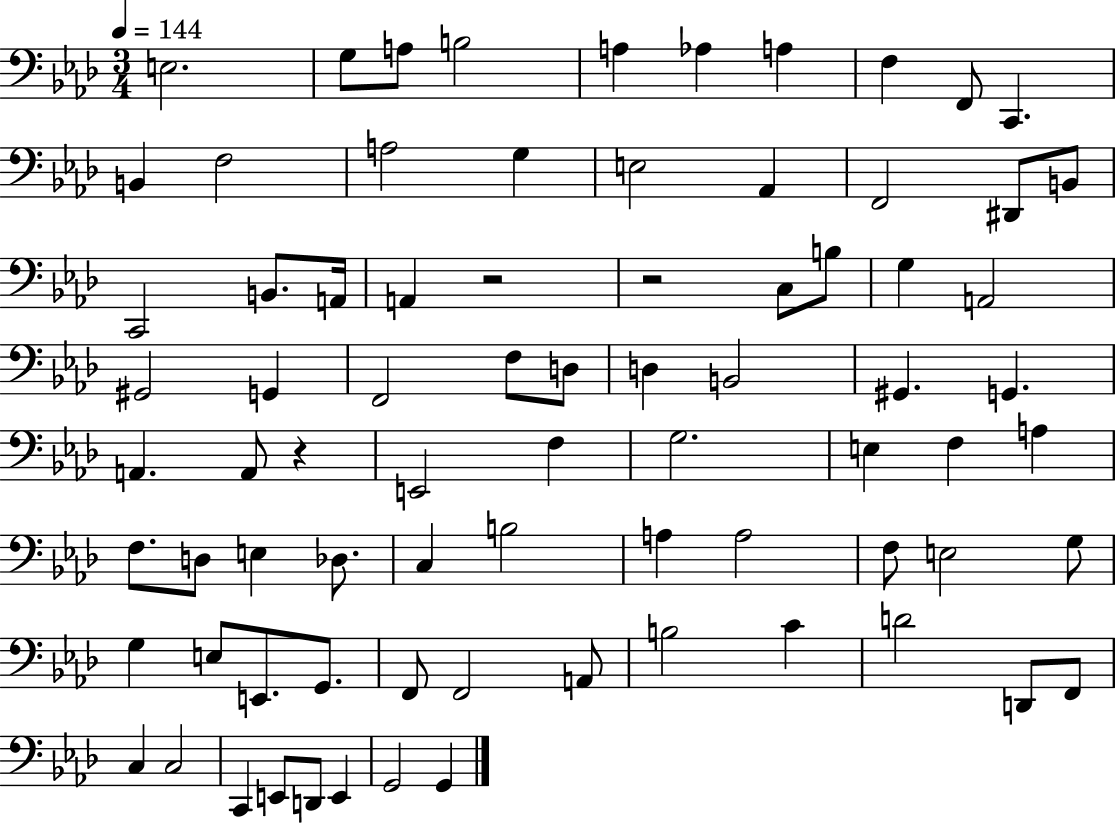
E3/h. G3/e A3/e B3/h A3/q Ab3/q A3/q F3/q F2/e C2/q. B2/q F3/h A3/h G3/q E3/h Ab2/q F2/h D#2/e B2/e C2/h B2/e. A2/s A2/q R/h R/h C3/e B3/e G3/q A2/h G#2/h G2/q F2/h F3/e D3/e D3/q B2/h G#2/q. G2/q. A2/q. A2/e R/q E2/h F3/q G3/h. E3/q F3/q A3/q F3/e. D3/e E3/q Db3/e. C3/q B3/h A3/q A3/h F3/e E3/h G3/e G3/q E3/e E2/e. G2/e. F2/e F2/h A2/e B3/h C4/q D4/h D2/e F2/e C3/q C3/h C2/q E2/e D2/e E2/q G2/h G2/q